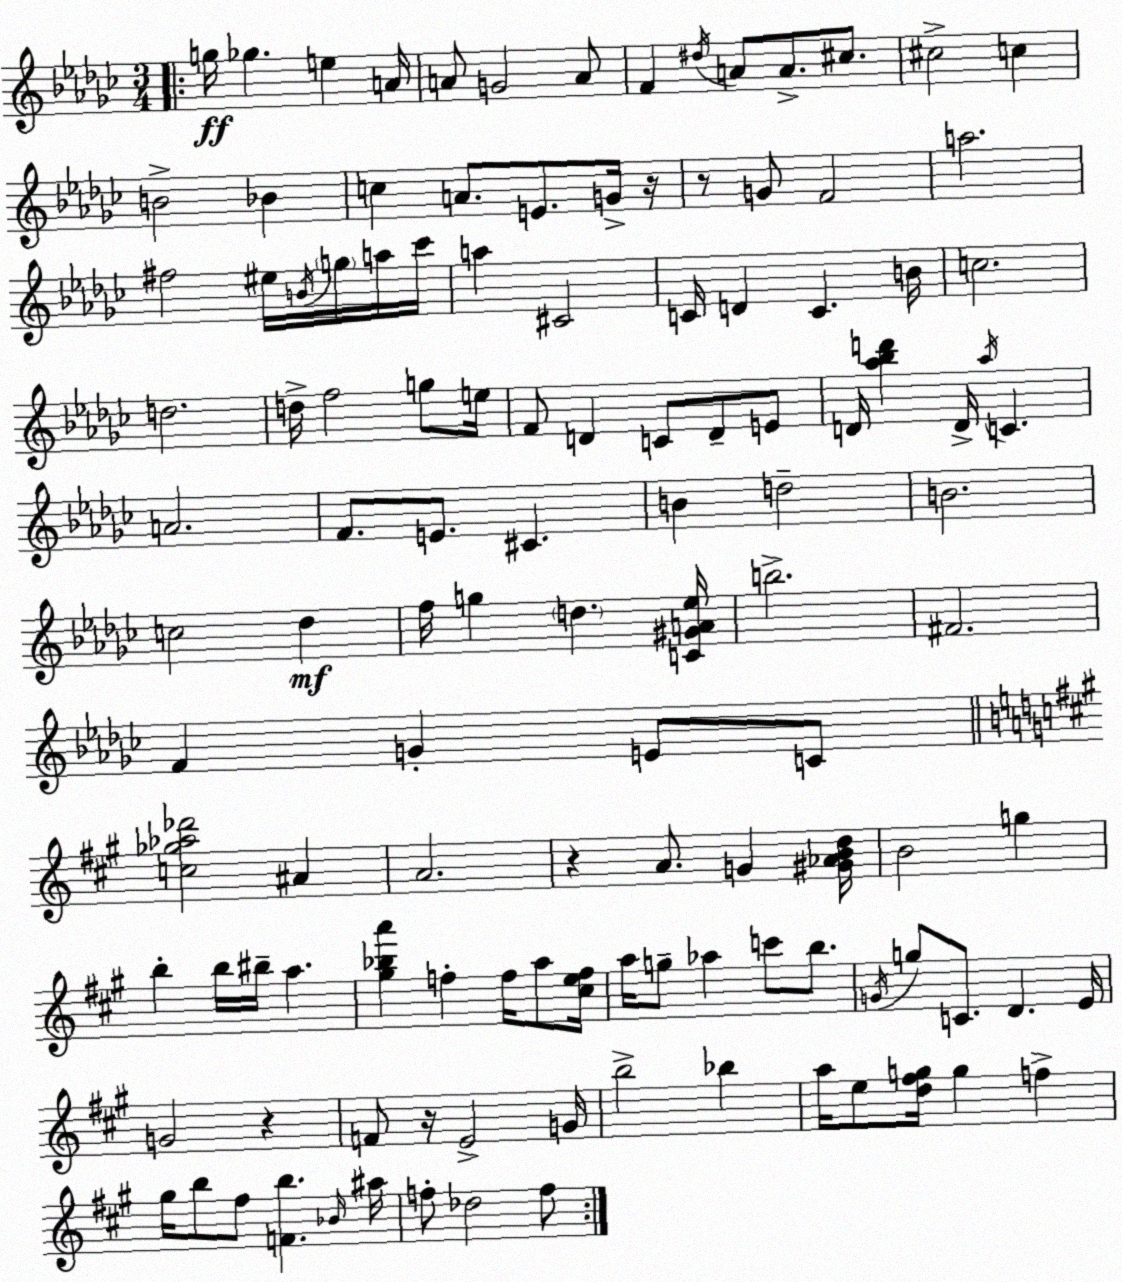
X:1
T:
M:3/4
L:1/8
K:Ebm
|: !ff!=g/2 _g3 =e2 =A/2 | =A =G4 =A | F2 {/^d/2} =A !accent!=A3/2 ^c3/2 | !accent!^c4 =c2 |
!accent!=B4 _B2 | =c2 =A3/2 =E3/2 !accent!=G/2 z/2 | z =G F4 | =a6 |
^f4 ^e/2 {/=B/2} =g/2 =a/2 c'/2 | =a2 ^C4 | =C/2 =D2 =C3 =B/2 | =c6 |
=d6 | !accent!=d/2 f4 =g =e/2 | F =D2 =C !tenuto!=D =E | =D/2 [ab=d']2 !accent!=D/2 {/a/2} =C3 |
=A6 | F3/2 =E3/2 ^C3 | =B2 !tenuto!=d4 | =B6 |
=c4 !mf!d2 | f/2 =g2 =d3 [=C^G=Ae]/2 | !accent!=b6 | ^F6 |
F2 .=G2 =E =C ||
K:A
[=c_g_a_d']4 ^A2 | A6 | z2 A3/2 =G2 [^G_ABd]/2 | B4 =g2 |
.b2 b/2 !tenuto!^b/2 a3 | [g_ba']2 .=f2 =f/2 a [ce=f]/2 | a/2 !tenuto!=g _a2 =c' b3/2 | {/=G/2} =g =C3/2 D3 E/2 |
=G4 z2 | =F z/2 !accent!E4 =G/2 | !accent!b4 _b2 | a/2 e [df=g]/2 =g2 !accent!=f2 |
g/2 b f [=Fb]3 {_B/2} ^a/2 | .=f _d4 =f :|